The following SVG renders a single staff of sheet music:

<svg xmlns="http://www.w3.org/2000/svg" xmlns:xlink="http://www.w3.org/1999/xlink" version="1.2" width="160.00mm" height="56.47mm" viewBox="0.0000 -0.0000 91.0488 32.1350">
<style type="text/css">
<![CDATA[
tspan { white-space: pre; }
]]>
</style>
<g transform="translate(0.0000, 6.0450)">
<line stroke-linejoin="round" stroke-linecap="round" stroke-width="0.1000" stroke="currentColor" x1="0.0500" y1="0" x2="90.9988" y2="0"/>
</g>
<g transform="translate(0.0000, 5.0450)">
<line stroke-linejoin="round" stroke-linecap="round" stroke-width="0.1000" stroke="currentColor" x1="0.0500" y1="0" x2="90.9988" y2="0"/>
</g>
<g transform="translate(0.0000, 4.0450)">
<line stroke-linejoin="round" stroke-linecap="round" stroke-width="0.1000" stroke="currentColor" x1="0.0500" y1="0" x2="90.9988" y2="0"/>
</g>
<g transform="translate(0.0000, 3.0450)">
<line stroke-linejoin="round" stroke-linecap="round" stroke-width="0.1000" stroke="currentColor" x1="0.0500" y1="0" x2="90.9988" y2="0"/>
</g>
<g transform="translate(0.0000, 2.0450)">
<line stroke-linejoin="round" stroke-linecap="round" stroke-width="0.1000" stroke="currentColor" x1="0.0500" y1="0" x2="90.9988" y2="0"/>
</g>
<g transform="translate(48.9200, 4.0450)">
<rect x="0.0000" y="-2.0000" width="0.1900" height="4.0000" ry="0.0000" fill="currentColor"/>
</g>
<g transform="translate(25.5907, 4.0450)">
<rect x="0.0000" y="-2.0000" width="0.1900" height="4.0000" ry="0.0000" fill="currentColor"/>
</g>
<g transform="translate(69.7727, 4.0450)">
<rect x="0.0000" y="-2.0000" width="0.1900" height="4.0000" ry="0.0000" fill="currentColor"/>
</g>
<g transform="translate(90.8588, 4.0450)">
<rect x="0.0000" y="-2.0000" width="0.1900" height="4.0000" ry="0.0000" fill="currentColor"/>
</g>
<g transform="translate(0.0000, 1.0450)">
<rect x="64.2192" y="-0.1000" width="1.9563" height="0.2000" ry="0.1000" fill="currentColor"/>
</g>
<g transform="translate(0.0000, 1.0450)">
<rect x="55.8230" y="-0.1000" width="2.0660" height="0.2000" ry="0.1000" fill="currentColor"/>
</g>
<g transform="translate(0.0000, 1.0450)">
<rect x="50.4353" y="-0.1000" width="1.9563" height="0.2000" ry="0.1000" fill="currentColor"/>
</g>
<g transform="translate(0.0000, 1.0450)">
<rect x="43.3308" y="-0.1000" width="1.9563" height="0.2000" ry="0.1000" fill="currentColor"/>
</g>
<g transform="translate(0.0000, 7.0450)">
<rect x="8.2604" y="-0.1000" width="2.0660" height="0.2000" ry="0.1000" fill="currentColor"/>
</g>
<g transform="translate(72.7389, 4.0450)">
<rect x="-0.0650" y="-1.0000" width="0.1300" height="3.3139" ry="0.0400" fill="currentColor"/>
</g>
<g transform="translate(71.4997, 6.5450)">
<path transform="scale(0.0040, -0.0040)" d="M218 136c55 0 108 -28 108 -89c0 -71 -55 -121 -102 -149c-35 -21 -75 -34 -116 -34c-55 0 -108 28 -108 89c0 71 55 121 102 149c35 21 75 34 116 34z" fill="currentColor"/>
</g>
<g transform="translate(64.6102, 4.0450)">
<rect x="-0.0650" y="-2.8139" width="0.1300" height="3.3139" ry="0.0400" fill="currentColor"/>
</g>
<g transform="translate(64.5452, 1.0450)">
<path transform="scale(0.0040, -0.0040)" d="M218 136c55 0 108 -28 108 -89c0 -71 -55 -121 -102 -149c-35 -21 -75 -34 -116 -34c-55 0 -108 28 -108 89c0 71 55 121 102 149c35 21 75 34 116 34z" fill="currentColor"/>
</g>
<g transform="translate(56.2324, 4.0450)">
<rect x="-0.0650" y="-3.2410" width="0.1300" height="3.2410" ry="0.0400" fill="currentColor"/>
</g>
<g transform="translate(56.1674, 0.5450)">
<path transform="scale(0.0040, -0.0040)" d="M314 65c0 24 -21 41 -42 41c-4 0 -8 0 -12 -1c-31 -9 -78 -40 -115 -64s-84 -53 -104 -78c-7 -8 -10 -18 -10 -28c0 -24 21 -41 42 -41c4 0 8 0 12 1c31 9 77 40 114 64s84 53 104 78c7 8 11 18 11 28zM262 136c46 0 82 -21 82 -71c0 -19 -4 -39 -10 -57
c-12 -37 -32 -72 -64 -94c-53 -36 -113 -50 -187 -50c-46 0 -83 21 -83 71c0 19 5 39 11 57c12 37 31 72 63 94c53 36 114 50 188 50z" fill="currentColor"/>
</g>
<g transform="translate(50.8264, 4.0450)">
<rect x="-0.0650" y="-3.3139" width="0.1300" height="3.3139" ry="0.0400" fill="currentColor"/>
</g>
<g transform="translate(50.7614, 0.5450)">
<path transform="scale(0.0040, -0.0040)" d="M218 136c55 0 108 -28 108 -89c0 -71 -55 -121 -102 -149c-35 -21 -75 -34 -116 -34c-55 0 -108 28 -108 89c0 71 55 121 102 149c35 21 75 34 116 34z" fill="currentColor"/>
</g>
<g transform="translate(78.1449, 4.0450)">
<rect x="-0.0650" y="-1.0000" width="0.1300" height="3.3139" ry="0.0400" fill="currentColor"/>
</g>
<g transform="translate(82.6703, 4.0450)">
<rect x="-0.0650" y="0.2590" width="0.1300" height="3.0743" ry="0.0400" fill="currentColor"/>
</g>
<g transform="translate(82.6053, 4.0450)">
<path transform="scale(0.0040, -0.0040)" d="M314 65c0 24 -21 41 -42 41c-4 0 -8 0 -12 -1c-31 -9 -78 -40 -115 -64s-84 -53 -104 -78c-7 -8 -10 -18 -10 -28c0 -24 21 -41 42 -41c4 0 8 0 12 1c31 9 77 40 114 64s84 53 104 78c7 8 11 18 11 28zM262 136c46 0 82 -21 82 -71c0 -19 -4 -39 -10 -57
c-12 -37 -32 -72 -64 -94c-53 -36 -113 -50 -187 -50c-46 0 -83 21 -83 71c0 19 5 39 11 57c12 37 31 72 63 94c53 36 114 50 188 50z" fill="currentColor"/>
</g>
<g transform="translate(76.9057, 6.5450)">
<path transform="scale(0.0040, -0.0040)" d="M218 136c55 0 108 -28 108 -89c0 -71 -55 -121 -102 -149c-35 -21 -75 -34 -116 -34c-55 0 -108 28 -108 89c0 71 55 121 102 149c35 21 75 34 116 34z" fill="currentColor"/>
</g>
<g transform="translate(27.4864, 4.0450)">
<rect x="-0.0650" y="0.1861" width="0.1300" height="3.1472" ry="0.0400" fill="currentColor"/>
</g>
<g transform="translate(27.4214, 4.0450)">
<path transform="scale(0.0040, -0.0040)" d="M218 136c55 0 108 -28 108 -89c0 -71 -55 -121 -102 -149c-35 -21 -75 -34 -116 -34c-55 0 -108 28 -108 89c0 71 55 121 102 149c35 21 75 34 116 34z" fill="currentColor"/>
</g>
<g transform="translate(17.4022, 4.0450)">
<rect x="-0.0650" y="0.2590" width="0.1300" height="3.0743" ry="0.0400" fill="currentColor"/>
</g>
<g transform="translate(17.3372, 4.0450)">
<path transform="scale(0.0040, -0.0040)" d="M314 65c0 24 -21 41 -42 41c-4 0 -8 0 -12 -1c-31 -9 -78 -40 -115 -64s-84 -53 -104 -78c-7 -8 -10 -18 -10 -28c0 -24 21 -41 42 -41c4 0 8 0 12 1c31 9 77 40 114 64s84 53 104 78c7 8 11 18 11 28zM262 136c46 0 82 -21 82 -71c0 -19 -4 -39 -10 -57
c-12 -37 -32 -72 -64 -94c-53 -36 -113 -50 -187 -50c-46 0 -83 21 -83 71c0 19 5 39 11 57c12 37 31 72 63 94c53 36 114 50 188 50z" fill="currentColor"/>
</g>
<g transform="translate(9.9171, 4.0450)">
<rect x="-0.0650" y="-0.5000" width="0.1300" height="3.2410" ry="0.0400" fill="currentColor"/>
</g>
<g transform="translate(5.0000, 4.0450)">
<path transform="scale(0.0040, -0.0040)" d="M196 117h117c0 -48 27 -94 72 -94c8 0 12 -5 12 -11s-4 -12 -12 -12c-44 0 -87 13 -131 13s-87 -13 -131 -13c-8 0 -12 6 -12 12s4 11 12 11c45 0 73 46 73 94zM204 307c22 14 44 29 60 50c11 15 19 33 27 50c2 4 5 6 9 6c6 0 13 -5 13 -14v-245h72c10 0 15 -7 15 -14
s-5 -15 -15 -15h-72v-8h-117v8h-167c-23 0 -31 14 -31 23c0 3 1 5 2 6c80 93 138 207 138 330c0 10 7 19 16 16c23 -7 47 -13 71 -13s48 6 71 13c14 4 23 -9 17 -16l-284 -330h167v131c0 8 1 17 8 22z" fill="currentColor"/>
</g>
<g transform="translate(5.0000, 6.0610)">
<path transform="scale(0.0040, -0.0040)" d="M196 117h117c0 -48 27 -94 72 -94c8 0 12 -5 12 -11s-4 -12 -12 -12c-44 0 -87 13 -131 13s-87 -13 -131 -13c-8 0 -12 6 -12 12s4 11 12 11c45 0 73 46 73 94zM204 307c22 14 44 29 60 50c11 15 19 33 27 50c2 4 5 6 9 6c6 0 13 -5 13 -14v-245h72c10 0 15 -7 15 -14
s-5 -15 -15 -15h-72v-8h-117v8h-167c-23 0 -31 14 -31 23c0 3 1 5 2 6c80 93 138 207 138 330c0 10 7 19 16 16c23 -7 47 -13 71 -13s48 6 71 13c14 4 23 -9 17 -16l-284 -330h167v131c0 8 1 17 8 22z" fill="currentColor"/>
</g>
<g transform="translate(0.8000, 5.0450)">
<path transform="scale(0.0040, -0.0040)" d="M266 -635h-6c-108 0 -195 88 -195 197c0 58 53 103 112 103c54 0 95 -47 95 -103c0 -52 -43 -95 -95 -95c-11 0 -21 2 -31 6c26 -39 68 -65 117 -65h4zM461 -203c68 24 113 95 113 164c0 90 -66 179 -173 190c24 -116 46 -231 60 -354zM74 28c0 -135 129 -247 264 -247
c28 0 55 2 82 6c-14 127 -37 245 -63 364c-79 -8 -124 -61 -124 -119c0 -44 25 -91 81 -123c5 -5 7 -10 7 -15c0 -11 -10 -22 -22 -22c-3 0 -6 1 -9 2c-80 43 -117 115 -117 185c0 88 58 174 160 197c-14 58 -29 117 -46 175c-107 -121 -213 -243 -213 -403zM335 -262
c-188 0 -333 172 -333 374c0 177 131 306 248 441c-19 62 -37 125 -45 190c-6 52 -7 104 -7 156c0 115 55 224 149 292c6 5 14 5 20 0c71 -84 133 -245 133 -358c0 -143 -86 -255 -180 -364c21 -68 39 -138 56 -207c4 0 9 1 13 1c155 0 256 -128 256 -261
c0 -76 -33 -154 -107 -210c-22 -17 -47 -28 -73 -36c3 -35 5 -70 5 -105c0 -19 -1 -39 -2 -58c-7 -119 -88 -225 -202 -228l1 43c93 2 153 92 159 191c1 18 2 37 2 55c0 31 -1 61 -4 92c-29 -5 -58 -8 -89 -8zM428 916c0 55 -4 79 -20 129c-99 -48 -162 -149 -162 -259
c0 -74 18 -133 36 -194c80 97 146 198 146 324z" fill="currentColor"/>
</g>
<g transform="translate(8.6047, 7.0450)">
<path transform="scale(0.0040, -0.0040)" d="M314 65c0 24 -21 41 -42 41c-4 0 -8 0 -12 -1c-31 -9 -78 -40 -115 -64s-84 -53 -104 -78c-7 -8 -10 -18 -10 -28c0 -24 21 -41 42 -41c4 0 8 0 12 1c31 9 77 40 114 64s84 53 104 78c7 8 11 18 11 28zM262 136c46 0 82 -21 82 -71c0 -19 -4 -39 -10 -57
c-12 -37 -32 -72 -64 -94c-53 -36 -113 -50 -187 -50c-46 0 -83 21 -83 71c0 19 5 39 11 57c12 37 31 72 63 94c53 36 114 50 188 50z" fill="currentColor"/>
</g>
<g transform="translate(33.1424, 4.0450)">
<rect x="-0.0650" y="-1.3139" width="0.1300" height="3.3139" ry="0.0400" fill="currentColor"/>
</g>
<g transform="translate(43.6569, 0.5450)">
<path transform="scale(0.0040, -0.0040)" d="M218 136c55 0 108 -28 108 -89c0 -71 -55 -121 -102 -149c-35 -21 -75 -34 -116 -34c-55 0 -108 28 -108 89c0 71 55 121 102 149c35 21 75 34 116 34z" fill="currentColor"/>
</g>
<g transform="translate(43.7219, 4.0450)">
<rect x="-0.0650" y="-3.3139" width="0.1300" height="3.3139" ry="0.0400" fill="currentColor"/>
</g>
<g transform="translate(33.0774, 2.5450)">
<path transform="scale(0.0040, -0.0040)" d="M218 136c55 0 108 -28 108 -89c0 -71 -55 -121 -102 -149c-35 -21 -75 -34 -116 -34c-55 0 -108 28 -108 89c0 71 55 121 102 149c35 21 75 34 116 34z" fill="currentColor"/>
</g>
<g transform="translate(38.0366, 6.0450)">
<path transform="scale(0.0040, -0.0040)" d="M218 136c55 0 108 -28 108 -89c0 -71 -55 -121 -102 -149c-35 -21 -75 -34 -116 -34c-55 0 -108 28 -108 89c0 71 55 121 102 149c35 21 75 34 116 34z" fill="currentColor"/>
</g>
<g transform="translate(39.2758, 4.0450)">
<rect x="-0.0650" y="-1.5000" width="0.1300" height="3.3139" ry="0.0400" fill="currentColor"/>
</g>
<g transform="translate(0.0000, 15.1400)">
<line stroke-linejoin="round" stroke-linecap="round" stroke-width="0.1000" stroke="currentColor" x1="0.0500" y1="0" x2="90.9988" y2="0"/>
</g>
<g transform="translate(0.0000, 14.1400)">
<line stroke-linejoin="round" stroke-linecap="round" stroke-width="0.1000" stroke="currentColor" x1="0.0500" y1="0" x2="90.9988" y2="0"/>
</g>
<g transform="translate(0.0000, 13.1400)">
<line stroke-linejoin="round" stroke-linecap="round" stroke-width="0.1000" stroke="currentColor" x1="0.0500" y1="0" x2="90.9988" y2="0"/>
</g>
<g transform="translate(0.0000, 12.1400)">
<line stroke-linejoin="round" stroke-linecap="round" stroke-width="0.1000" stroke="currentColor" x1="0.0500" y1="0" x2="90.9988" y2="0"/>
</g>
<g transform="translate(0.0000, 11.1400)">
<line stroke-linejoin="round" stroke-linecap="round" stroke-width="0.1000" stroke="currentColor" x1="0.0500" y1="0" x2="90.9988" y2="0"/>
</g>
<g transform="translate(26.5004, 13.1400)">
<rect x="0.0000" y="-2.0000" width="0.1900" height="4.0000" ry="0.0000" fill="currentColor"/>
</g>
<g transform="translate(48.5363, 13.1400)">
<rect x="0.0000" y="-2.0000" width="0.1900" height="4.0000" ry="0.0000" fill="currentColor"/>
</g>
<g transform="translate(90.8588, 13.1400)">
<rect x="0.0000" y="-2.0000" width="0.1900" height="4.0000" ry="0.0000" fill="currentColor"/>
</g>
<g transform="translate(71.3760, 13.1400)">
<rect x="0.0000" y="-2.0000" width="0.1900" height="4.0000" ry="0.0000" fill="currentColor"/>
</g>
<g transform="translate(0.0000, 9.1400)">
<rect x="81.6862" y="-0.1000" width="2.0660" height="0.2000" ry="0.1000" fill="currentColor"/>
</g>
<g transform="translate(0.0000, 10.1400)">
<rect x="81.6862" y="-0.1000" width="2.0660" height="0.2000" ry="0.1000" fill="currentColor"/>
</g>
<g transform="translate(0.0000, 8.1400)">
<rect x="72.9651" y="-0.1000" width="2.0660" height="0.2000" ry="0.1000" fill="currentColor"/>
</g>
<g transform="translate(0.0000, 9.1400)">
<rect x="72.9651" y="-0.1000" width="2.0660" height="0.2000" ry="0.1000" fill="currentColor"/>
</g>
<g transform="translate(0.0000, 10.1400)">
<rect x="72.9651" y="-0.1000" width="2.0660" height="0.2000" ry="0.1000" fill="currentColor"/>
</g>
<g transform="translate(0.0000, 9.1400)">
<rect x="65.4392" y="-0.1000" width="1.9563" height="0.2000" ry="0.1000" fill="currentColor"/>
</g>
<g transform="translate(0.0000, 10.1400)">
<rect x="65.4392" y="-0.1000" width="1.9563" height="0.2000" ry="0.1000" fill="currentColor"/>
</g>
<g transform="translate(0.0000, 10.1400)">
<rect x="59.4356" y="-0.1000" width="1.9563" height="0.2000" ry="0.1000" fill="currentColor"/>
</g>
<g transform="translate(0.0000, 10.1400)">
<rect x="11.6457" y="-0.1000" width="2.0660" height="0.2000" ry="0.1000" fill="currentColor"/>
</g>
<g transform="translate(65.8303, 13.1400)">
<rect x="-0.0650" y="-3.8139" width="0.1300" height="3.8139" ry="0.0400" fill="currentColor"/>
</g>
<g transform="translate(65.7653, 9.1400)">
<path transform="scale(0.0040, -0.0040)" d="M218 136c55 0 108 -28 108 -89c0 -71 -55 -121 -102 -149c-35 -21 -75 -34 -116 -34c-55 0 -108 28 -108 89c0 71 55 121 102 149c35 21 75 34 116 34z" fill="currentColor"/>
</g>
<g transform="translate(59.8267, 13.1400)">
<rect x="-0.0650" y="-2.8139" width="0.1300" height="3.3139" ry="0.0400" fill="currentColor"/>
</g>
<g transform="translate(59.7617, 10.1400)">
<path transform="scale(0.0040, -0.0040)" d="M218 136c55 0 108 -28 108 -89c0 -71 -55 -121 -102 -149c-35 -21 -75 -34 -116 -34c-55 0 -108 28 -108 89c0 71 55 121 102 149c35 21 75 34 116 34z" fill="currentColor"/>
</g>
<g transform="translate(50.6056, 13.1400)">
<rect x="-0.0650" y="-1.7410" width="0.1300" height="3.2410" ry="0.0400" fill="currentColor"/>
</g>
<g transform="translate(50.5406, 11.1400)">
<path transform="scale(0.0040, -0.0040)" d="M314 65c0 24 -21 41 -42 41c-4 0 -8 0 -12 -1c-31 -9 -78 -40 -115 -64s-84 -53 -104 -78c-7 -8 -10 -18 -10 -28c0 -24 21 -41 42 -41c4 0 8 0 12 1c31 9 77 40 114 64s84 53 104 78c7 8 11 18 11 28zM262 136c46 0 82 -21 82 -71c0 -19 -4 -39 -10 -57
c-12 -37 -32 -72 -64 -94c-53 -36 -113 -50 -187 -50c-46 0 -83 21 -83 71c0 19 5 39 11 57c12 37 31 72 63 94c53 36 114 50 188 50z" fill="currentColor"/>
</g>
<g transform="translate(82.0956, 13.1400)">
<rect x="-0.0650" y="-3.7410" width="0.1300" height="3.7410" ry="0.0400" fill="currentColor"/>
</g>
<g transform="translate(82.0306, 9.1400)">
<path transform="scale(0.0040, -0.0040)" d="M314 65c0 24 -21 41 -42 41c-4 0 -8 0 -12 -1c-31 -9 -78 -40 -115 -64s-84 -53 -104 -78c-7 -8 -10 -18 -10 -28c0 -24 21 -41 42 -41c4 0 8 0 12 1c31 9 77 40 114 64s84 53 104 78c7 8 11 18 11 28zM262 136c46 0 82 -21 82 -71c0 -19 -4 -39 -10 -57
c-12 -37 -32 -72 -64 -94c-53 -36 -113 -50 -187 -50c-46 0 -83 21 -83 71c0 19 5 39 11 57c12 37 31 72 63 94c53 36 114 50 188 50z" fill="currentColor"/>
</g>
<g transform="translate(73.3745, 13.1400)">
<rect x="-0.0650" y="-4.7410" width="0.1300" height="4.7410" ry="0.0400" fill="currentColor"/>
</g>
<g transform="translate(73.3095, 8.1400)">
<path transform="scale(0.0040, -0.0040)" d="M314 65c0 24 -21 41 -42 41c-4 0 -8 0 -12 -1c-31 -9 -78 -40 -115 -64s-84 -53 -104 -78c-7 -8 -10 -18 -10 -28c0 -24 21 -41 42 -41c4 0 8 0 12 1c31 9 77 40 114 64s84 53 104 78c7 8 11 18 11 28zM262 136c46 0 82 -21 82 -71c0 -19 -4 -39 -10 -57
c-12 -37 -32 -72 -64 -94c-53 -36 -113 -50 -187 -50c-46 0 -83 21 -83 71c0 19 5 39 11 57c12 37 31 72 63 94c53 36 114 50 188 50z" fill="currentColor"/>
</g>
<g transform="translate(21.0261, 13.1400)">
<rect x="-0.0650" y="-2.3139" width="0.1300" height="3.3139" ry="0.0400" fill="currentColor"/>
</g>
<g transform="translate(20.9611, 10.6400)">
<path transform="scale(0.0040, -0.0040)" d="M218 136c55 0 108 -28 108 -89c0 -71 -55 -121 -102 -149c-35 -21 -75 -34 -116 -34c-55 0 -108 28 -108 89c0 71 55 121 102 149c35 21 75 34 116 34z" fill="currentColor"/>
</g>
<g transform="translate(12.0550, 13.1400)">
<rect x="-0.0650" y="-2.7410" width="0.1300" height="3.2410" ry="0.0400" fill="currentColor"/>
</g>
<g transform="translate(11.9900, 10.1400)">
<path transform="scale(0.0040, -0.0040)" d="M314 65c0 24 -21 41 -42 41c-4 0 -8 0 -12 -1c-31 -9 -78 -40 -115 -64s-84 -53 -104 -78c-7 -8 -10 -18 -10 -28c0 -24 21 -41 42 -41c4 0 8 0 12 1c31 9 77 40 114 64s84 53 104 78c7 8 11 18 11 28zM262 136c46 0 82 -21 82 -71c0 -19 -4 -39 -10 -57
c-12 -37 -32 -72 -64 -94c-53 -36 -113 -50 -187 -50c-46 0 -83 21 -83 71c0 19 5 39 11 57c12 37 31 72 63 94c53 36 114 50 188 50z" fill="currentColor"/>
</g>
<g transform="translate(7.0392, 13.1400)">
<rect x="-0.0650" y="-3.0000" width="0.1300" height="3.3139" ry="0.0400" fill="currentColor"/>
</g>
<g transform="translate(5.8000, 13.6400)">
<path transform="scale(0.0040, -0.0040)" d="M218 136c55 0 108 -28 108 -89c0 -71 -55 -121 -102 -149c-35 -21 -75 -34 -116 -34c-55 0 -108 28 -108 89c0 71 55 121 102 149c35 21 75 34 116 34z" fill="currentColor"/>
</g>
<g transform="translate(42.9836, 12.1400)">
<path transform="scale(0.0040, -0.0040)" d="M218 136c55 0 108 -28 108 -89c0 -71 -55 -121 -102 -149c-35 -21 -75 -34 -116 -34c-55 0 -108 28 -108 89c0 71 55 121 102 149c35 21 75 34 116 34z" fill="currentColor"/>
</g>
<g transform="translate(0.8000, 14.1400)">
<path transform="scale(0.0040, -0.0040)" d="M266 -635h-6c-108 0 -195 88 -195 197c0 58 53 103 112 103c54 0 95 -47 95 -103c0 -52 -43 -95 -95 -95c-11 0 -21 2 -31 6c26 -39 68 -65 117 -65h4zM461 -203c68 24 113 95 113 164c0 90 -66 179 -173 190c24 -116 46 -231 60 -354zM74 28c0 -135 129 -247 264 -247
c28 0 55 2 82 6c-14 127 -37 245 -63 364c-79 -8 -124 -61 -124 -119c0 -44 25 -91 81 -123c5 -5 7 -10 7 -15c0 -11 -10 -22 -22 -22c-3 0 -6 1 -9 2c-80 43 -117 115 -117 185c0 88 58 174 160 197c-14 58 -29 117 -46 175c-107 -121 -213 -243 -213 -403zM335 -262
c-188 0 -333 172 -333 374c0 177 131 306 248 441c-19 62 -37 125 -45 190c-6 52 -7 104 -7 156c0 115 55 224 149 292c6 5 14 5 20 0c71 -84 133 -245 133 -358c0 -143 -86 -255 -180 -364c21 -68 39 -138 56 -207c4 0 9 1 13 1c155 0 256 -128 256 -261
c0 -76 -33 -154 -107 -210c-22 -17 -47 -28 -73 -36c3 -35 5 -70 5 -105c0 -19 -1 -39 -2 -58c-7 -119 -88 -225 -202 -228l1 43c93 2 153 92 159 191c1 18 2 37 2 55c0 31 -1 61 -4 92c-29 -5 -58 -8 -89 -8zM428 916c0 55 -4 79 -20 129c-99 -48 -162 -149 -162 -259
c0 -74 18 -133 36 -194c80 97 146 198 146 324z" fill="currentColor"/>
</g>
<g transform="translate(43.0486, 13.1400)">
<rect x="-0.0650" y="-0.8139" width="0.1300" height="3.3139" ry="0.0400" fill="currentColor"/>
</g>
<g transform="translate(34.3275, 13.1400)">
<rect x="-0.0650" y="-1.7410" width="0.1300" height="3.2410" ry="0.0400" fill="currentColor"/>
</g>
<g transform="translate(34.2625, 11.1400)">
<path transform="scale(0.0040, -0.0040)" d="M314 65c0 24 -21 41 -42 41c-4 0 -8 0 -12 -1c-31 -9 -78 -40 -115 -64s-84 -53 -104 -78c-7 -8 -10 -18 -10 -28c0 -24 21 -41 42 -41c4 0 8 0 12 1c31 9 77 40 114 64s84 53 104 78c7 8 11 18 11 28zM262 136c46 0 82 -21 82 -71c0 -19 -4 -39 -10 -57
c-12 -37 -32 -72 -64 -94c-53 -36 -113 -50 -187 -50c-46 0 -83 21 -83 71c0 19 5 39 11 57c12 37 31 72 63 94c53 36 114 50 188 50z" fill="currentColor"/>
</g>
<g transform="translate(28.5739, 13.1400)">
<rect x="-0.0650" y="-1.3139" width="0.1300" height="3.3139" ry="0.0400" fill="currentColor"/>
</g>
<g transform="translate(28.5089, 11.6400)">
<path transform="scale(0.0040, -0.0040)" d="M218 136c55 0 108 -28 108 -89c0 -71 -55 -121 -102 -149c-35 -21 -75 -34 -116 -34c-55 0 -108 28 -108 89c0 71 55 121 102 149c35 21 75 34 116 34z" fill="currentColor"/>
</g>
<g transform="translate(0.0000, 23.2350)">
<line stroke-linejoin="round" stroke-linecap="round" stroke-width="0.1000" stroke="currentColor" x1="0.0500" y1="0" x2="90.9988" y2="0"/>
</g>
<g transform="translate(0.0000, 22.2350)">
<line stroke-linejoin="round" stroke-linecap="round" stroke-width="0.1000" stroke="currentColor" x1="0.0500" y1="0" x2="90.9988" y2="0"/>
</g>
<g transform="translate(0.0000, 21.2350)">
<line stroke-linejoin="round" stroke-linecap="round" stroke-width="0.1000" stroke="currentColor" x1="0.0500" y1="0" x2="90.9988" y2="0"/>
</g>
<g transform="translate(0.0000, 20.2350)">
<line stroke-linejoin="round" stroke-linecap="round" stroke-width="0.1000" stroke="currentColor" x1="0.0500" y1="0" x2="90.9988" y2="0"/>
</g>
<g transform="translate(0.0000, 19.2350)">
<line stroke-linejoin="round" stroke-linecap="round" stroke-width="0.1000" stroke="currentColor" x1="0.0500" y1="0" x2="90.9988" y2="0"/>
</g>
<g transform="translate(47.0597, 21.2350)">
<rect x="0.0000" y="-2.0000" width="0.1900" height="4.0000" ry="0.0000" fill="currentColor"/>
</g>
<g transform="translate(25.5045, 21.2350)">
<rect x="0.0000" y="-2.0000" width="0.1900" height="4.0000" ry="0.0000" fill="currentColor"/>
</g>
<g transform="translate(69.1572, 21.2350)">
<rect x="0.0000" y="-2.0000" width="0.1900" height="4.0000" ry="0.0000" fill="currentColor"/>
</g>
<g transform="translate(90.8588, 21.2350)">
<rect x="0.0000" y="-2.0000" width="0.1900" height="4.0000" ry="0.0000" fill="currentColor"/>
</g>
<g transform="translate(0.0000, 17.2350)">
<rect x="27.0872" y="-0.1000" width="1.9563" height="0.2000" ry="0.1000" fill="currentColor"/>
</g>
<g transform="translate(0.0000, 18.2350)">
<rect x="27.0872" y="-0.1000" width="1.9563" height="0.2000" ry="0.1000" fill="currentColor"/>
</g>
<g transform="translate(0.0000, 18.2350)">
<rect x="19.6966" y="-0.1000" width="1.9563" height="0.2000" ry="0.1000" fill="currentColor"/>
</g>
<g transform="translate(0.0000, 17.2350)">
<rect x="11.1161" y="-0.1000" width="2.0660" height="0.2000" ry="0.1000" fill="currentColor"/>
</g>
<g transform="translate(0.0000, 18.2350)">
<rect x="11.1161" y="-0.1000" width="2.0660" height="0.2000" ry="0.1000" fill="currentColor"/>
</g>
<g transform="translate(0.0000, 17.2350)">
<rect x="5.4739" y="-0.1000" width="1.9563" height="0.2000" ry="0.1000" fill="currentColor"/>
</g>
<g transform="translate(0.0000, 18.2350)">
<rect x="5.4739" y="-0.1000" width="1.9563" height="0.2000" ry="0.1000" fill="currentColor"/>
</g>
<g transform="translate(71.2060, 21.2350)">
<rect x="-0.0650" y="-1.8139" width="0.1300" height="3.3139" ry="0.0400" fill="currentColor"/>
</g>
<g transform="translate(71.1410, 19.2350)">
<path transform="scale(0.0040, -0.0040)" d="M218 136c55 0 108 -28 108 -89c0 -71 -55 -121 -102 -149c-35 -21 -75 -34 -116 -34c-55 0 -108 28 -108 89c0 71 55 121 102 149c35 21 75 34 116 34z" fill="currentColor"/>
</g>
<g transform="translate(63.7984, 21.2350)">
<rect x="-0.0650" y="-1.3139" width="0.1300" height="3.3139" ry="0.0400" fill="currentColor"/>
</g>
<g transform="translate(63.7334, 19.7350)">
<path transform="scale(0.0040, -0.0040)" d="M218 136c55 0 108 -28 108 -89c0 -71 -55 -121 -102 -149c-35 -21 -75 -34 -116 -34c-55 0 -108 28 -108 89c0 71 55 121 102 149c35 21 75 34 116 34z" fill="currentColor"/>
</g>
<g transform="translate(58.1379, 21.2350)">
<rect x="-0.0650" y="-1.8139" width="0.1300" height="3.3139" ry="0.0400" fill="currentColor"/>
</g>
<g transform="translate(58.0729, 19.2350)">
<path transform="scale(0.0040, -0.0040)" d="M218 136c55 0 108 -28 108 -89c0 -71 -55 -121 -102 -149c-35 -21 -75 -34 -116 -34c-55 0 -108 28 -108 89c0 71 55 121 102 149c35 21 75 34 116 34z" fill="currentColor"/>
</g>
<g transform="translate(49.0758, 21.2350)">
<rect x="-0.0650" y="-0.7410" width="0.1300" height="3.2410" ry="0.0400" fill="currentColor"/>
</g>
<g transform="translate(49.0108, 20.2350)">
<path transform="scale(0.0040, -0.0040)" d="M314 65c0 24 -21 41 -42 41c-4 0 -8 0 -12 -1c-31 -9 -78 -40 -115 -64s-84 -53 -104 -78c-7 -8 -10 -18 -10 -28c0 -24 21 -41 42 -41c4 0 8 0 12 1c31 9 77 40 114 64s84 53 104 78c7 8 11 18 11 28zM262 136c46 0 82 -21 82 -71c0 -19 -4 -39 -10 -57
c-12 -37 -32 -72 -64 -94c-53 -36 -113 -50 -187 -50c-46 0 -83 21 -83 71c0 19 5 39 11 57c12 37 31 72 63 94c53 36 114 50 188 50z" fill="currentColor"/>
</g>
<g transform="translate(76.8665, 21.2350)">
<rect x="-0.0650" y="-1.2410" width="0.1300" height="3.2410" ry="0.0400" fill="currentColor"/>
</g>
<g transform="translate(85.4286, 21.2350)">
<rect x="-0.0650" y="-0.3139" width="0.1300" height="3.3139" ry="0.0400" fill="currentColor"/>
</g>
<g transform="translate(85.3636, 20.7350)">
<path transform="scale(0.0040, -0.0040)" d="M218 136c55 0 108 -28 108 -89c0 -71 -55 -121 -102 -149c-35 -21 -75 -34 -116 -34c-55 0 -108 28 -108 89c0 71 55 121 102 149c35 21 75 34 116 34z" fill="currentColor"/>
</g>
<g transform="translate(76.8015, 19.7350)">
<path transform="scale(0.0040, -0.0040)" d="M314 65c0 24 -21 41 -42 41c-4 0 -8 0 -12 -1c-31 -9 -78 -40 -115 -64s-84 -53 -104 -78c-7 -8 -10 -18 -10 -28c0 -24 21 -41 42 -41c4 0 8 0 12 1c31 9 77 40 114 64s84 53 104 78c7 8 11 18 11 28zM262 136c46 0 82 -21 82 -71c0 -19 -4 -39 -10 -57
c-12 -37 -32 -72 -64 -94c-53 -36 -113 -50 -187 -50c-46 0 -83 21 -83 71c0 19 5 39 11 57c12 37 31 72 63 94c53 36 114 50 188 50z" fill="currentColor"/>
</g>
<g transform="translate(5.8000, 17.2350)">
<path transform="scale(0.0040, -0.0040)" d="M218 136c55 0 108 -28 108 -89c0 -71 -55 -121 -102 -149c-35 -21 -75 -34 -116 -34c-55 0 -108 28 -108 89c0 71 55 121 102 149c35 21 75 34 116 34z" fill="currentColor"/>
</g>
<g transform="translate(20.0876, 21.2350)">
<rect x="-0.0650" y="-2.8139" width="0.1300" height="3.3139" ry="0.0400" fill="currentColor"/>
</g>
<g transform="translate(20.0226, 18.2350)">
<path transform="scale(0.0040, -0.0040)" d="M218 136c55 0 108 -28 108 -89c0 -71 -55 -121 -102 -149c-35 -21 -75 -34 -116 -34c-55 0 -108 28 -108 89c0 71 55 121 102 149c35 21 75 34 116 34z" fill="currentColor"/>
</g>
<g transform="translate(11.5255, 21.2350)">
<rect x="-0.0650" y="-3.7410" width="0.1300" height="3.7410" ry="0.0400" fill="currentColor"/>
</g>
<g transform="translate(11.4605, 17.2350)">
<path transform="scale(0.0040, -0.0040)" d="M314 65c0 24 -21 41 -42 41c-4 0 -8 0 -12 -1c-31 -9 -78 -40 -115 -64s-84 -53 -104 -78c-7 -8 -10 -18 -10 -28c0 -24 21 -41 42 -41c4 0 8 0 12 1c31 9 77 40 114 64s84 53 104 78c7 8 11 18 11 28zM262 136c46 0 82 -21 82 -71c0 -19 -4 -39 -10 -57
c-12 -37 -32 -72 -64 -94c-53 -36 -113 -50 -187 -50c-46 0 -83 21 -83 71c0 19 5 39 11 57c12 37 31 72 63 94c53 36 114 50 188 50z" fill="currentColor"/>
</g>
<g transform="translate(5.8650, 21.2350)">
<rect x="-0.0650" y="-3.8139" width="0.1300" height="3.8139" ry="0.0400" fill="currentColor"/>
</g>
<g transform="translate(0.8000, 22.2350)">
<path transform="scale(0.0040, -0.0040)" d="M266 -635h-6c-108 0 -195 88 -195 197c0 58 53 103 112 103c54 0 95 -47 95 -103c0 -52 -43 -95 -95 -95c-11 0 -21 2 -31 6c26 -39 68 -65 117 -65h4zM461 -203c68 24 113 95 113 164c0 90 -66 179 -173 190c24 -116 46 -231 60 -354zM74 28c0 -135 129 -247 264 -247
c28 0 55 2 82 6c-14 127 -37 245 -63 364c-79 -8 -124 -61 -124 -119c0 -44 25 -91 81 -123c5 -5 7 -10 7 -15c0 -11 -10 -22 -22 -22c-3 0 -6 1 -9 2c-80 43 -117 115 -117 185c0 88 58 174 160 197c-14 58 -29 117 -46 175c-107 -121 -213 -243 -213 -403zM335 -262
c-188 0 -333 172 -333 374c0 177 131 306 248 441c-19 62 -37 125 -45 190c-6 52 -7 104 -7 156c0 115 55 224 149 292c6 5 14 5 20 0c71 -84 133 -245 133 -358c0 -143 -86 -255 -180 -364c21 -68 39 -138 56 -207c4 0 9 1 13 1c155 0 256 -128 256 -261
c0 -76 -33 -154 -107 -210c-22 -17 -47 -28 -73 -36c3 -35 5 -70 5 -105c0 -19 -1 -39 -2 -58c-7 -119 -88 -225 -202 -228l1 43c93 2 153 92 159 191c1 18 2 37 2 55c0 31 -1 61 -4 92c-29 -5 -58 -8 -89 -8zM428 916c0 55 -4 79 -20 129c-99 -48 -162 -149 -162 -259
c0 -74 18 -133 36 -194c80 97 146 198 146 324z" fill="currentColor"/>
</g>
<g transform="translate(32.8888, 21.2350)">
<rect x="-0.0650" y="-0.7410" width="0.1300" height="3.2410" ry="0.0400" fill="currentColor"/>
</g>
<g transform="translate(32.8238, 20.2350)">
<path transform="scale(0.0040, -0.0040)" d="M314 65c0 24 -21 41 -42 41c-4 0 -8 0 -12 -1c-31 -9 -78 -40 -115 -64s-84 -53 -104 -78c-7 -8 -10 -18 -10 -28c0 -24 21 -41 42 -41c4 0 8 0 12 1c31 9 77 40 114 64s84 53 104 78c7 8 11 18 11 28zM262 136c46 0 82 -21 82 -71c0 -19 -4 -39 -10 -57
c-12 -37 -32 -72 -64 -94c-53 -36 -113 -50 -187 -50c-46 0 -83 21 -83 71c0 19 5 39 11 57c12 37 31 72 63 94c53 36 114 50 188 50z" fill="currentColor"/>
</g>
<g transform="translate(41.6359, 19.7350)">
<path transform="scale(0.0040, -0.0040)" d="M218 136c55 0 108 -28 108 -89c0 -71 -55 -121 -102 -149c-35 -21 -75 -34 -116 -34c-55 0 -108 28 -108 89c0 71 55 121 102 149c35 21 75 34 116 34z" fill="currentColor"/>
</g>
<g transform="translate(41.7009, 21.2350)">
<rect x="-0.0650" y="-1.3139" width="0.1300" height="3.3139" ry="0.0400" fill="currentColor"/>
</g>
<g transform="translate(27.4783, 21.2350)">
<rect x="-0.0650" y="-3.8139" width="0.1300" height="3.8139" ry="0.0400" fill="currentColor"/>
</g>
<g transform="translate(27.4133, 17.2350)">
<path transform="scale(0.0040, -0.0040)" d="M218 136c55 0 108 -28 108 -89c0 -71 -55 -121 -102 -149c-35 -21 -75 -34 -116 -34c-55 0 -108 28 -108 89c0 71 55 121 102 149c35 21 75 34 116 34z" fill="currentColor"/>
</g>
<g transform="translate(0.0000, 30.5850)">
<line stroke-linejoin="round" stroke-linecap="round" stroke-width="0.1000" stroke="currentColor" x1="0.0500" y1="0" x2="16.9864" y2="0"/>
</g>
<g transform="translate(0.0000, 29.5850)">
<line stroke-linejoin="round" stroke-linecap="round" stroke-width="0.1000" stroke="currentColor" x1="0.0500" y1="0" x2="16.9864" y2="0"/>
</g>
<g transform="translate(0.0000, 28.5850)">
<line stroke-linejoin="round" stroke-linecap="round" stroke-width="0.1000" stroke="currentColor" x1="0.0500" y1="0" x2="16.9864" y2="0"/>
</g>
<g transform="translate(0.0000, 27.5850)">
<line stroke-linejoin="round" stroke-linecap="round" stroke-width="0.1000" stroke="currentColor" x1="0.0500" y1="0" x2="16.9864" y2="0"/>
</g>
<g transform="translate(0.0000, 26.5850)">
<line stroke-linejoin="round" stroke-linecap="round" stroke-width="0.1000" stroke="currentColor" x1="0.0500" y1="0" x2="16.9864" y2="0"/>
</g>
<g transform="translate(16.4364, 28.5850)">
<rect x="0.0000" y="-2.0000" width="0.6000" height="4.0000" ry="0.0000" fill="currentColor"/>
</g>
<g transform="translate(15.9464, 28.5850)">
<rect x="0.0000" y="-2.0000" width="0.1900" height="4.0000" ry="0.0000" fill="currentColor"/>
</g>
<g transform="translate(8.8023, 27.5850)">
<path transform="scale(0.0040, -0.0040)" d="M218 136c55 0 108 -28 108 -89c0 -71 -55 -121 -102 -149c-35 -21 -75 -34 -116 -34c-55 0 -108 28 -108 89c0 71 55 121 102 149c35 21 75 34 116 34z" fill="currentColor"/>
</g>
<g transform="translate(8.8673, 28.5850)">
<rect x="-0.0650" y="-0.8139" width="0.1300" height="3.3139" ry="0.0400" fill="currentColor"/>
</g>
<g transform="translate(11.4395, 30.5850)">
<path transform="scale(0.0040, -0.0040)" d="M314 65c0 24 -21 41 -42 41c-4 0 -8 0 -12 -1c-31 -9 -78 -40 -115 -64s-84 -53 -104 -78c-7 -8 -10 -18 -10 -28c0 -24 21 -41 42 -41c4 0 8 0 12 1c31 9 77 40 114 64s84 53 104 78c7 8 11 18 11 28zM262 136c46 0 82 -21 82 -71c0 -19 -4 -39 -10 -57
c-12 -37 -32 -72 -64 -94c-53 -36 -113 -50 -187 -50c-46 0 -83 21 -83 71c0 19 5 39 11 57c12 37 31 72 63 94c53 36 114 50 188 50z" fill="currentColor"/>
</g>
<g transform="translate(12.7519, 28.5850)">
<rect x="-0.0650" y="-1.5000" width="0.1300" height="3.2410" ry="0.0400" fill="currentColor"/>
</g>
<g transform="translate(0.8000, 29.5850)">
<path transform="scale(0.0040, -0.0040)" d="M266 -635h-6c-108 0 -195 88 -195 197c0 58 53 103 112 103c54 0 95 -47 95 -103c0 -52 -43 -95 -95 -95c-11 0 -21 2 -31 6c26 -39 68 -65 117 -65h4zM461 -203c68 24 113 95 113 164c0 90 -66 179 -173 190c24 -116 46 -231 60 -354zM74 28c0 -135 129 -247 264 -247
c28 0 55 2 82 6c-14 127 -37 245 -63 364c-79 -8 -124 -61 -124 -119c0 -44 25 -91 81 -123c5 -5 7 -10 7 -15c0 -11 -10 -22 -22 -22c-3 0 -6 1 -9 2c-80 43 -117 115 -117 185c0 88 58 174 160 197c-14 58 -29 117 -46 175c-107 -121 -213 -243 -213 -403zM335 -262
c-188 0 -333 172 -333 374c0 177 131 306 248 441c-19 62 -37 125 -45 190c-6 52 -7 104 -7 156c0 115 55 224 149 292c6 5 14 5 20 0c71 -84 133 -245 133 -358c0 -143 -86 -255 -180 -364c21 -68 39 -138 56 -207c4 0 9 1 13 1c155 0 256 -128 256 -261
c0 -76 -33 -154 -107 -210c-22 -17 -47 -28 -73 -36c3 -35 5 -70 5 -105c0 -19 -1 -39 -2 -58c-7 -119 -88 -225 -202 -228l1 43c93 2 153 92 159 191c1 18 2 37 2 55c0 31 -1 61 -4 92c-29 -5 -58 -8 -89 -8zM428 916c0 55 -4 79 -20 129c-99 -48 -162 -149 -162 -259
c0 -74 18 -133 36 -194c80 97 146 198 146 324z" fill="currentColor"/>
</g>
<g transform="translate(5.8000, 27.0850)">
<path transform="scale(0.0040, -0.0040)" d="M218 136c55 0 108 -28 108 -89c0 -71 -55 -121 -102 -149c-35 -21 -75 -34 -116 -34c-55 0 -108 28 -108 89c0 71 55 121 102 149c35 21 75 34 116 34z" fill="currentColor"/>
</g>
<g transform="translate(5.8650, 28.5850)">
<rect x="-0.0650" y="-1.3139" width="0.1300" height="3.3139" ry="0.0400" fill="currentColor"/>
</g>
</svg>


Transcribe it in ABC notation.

X:1
T:
M:4/4
L:1/8
K:C
C4 B4 | B2 e2 E2 b2 | b2 b4 a2 | D2 D2 B4 |
A2 a4 g2 | e2 f4 d2 | f4 a2 c'2 | e'4 c'4 |
c'2 c'4 a2 | c'2 d4 e2 | d4 f2 e2 | f2 e4 c2 |
e2 d2 E4 |]